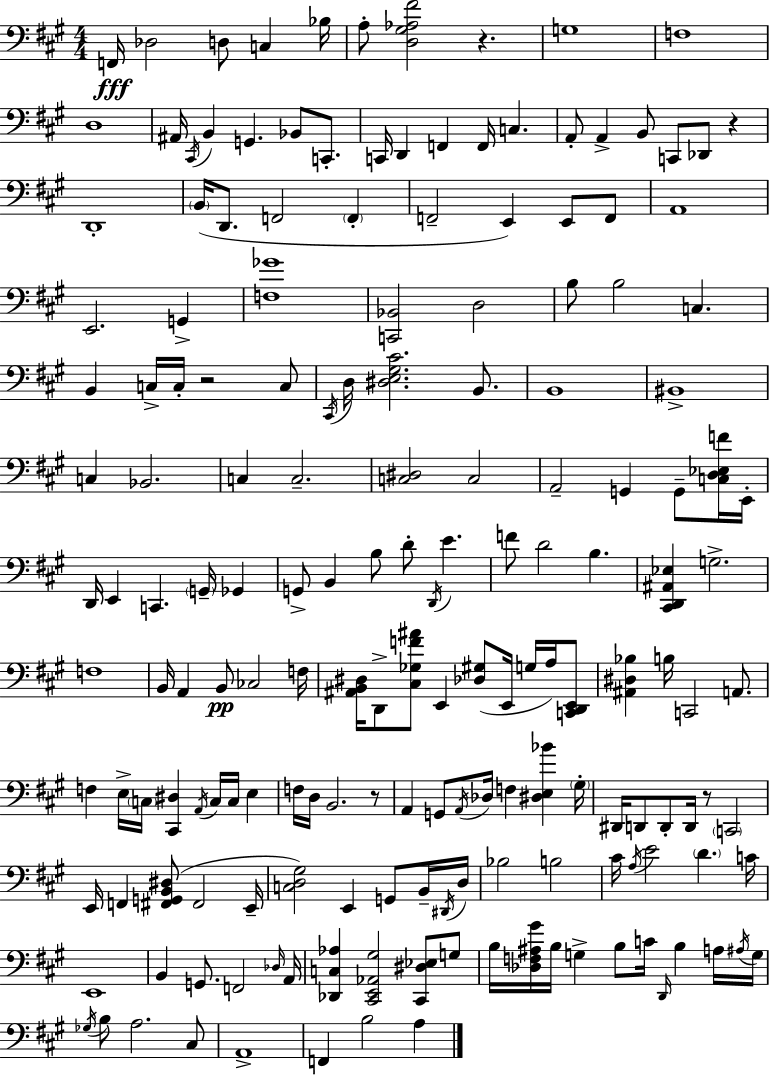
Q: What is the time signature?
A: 4/4